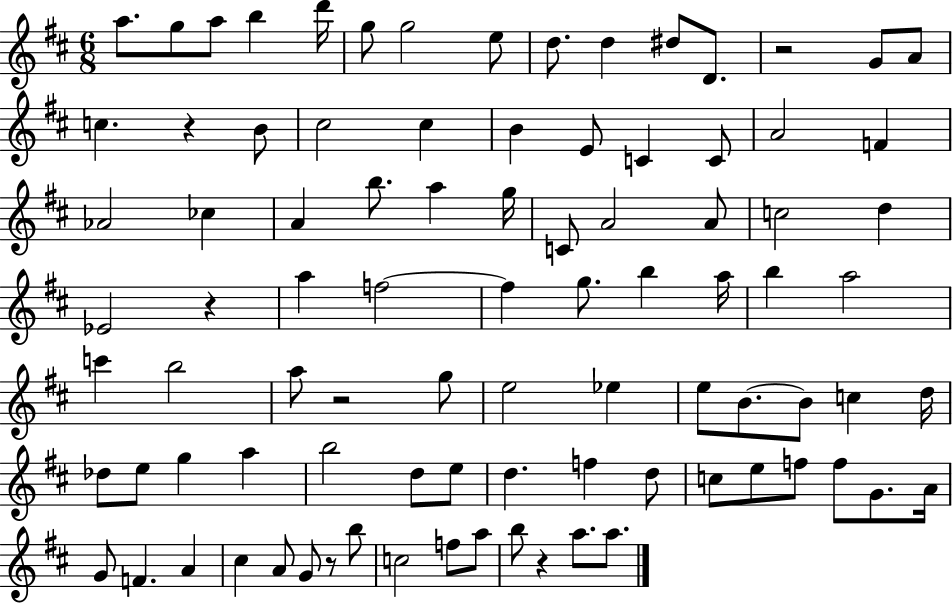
X:1
T:
M:6/8
L:1/8
K:D
a3/2 g a b2 d'/2 | g g4 e | d3/2 d2 ^d =D3/2 | z4 G A |
=c3 z2 B | c4 c2 | B2 E =C2 =C | A4 =F2 |
_A4 _c2 | A2 b3/2 a2 g/2 | =C A4 A | =c4 d2 |
_E4 z2 | a2 =f4- | =f2 g3/2 b2 a/2 | b2 a4 |
=c'2 b4 | a z4 g | e4 _e2 | e B3/2- B =c2 d/2 |
_d e g2 a2 | b4 d e | d3 =f2 d | =c e =f =f G3/2 A/2 |
G =F3 A2 | c2 A G z b | =c4 =f a | b z2 a3/2 a3/2 |]